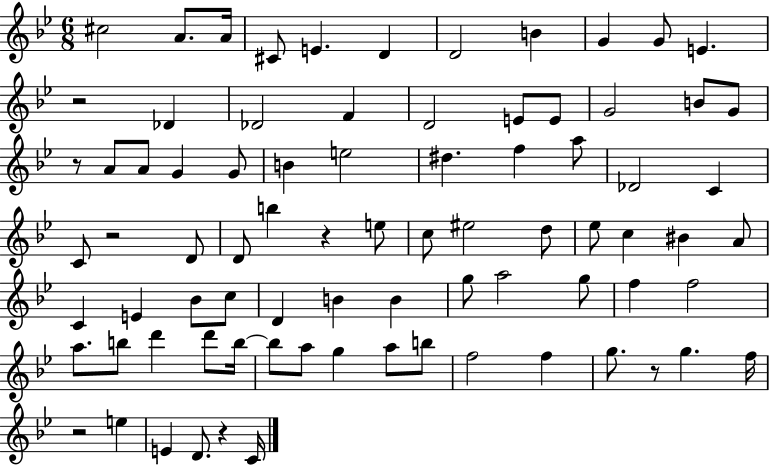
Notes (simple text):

C#5/h A4/e. A4/s C#4/e E4/q. D4/q D4/h B4/q G4/q G4/e E4/q. R/h Db4/q Db4/h F4/q D4/h E4/e E4/e G4/h B4/e G4/e R/e A4/e A4/e G4/q G4/e B4/q E5/h D#5/q. F5/q A5/e Db4/h C4/q C4/e R/h D4/e D4/e B5/q R/q E5/e C5/e E#5/h D5/e Eb5/e C5/q B#4/q A4/e C4/q E4/q Bb4/e C5/e D4/q B4/q B4/q G5/e A5/h G5/e F5/q F5/h A5/e. B5/e D6/q D6/e B5/s B5/e A5/e G5/q A5/e B5/e F5/h F5/q G5/e. R/e G5/q. F5/s R/h E5/q E4/q D4/e. R/q C4/s